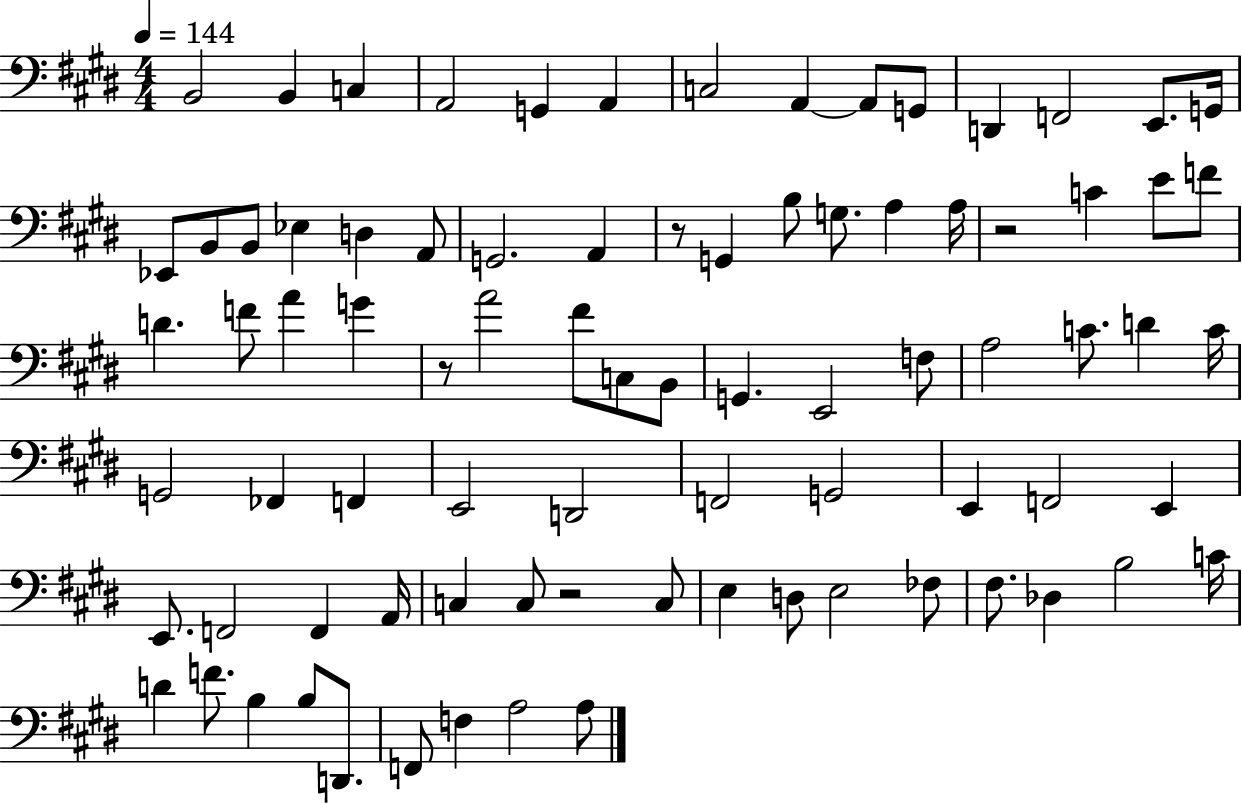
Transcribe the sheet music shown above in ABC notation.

X:1
T:
M:4/4
L:1/8
Q:1/4=144
K:E clef=bass
B,,4 B,,2 =C,2 | A,,4 =G,,2 A,,2 | =C,4 A,,2- A,, =G,, | =D,,2 =F,,4 E,,3/2 =G,,/2 |
_E,, B,, B,, _E,2 =D,2 A,, | =G,,6 A,,2 | z =G,,2 B, =G,3/2 A,2 A,/2 | z4 =C2 E =F |
=D3 =F A2 =G2 | z A4 F =C, B,, | =G,,3 E,,4 =F, | A,4 =C3/2 =D2 =C/2 |
=G,,4 _F,,2 =F,,2 | E,,4 =D,,4 | =F,,4 =G,,4 | E,,2 =F,,4 E,,2 |
E,,3/2 =F,,4 =F,,2 A,,/2 | =C,2 =C, z4 =C, | E,2 =D, E,4 _F, | F,3/2 _D,2 B,4 =C/2 |
=D2 =F3/2 B,2 B, =D,,3/2 | =F,, =F,2 A,4 A, |]